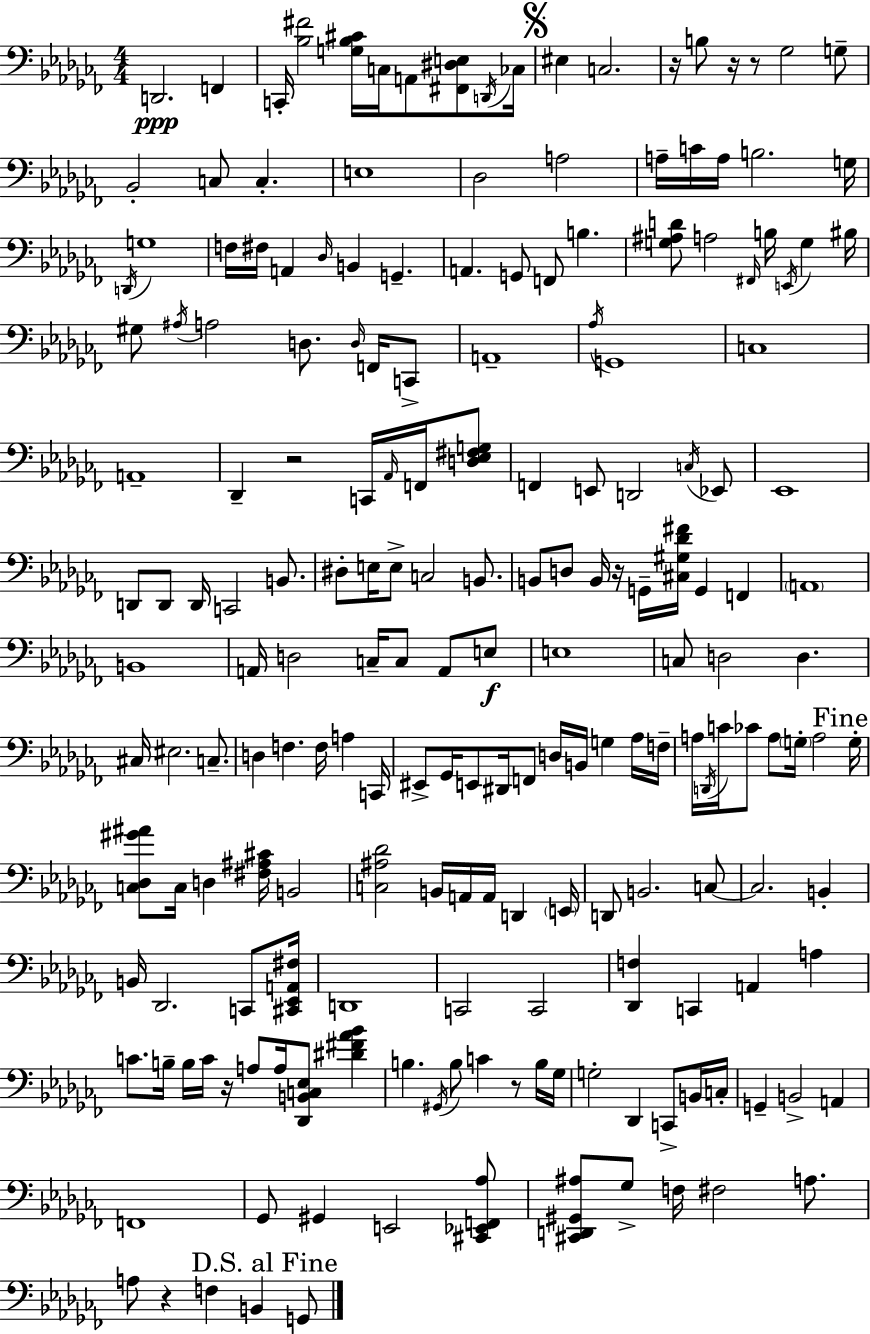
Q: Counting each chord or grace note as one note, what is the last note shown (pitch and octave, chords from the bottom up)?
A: G2